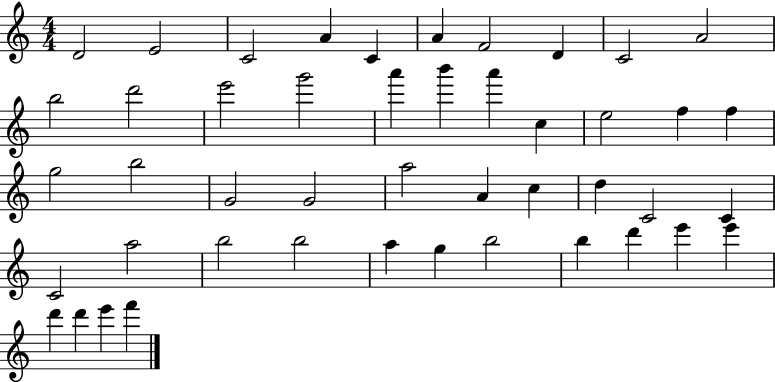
{
  \clef treble
  \numericTimeSignature
  \time 4/4
  \key c \major
  d'2 e'2 | c'2 a'4 c'4 | a'4 f'2 d'4 | c'2 a'2 | \break b''2 d'''2 | e'''2 g'''2 | a'''4 b'''4 a'''4 c''4 | e''2 f''4 f''4 | \break g''2 b''2 | g'2 g'2 | a''2 a'4 c''4 | d''4 c'2 c'4 | \break c'2 a''2 | b''2 b''2 | a''4 g''4 b''2 | b''4 d'''4 e'''4 e'''4 | \break d'''4 d'''4 e'''4 f'''4 | \bar "|."
}